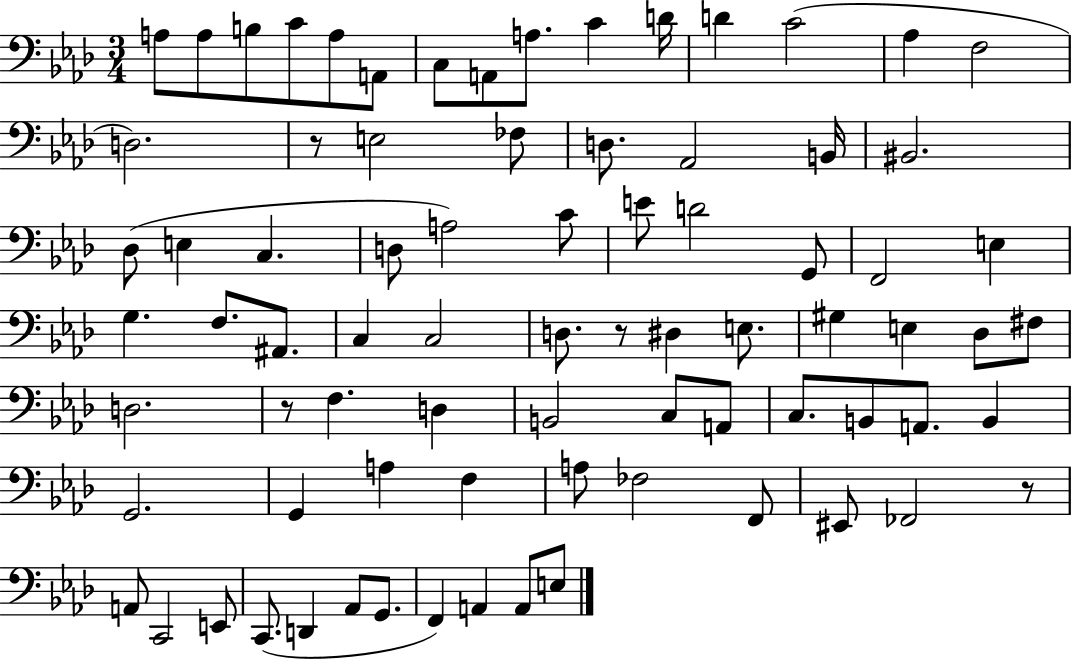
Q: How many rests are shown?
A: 4